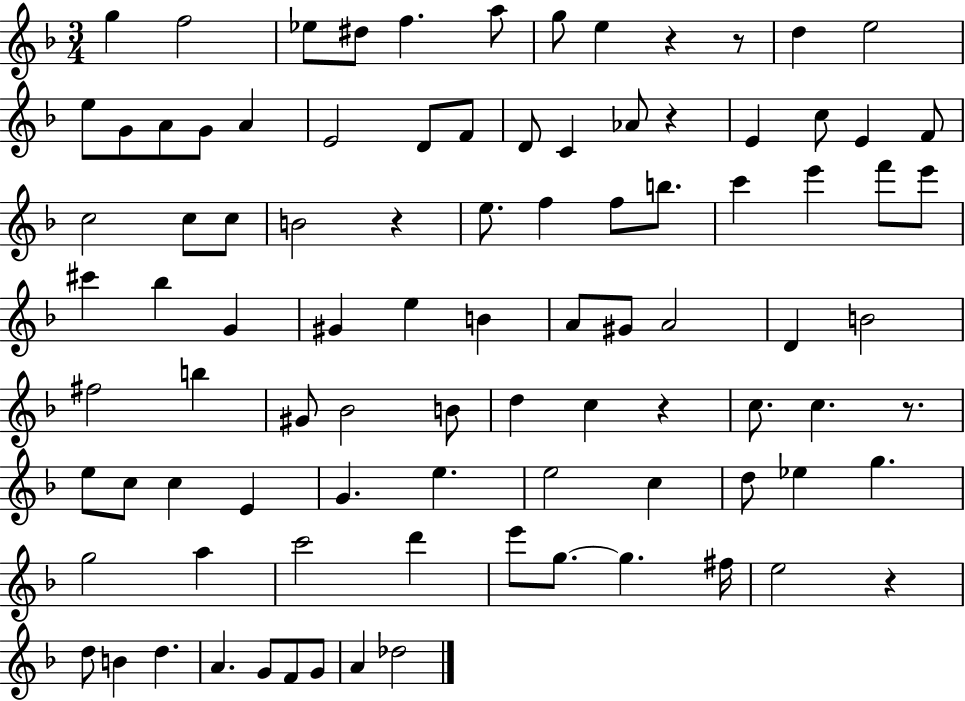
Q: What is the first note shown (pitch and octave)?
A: G5